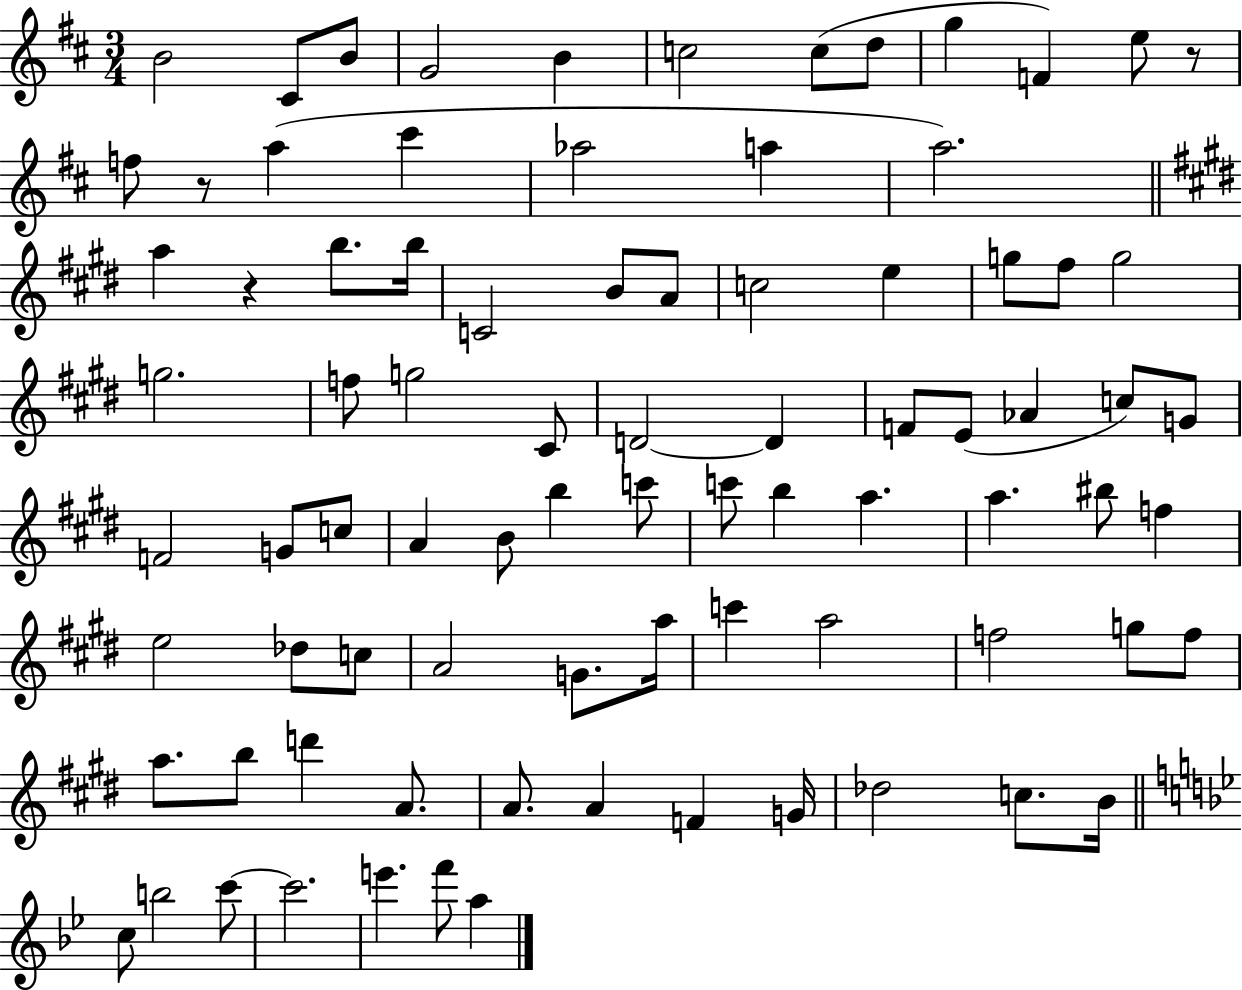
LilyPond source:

{
  \clef treble
  \numericTimeSignature
  \time 3/4
  \key d \major
  b'2 cis'8 b'8 | g'2 b'4 | c''2 c''8( d''8 | g''4 f'4) e''8 r8 | \break f''8 r8 a''4( cis'''4 | aes''2 a''4 | a''2.) | \bar "||" \break \key e \major a''4 r4 b''8. b''16 | c'2 b'8 a'8 | c''2 e''4 | g''8 fis''8 g''2 | \break g''2. | f''8 g''2 cis'8 | d'2~ d'4 | f'8 e'8( aes'4 c''8) g'8 | \break f'2 g'8 c''8 | a'4 b'8 b''4 c'''8 | c'''8 b''4 a''4. | a''4. bis''8 f''4 | \break e''2 des''8 c''8 | a'2 g'8. a''16 | c'''4 a''2 | f''2 g''8 f''8 | \break a''8. b''8 d'''4 a'8. | a'8. a'4 f'4 g'16 | des''2 c''8. b'16 | \bar "||" \break \key bes \major c''8 b''2 c'''8~ | c'''2. | e'''4. f'''8 a''4 | \bar "|."
}